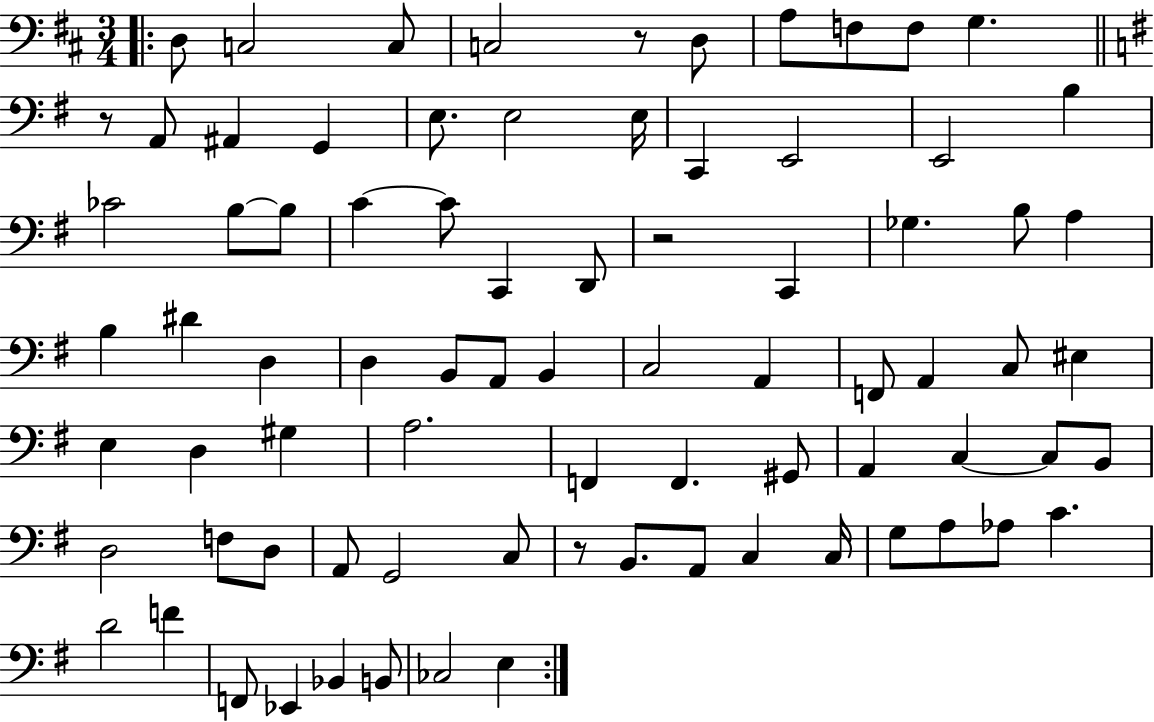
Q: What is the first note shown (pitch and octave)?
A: D3